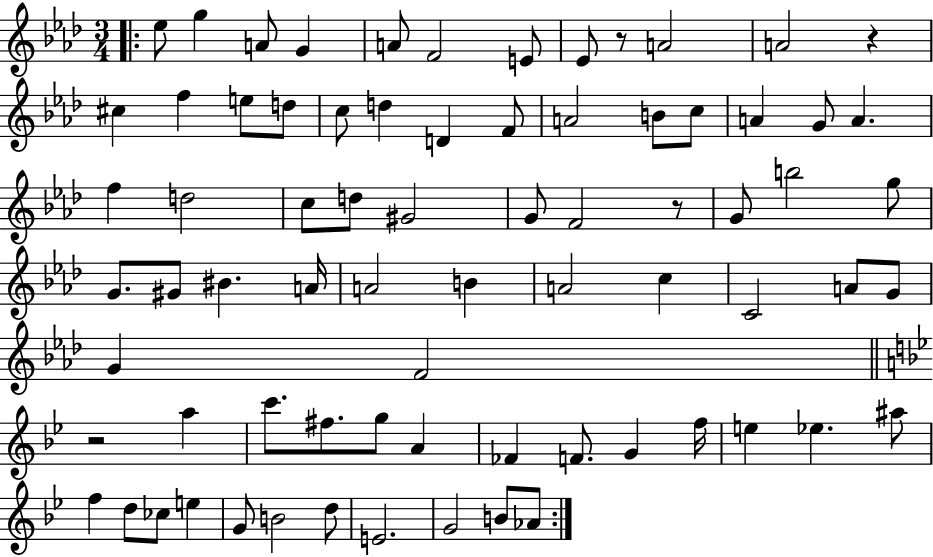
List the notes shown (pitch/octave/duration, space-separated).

Eb5/e G5/q A4/e G4/q A4/e F4/h E4/e Eb4/e R/e A4/h A4/h R/q C#5/q F5/q E5/e D5/e C5/e D5/q D4/q F4/e A4/h B4/e C5/e A4/q G4/e A4/q. F5/q D5/h C5/e D5/e G#4/h G4/e F4/h R/e G4/e B5/h G5/e G4/e. G#4/e B#4/q. A4/s A4/h B4/q A4/h C5/q C4/h A4/e G4/e G4/q F4/h R/h A5/q C6/e. F#5/e. G5/e A4/q Fb4/q F4/e. G4/q F5/s E5/q Eb5/q. A#5/e F5/q D5/e Cb5/e E5/q G4/e B4/h D5/e E4/h. G4/h B4/e Ab4/e